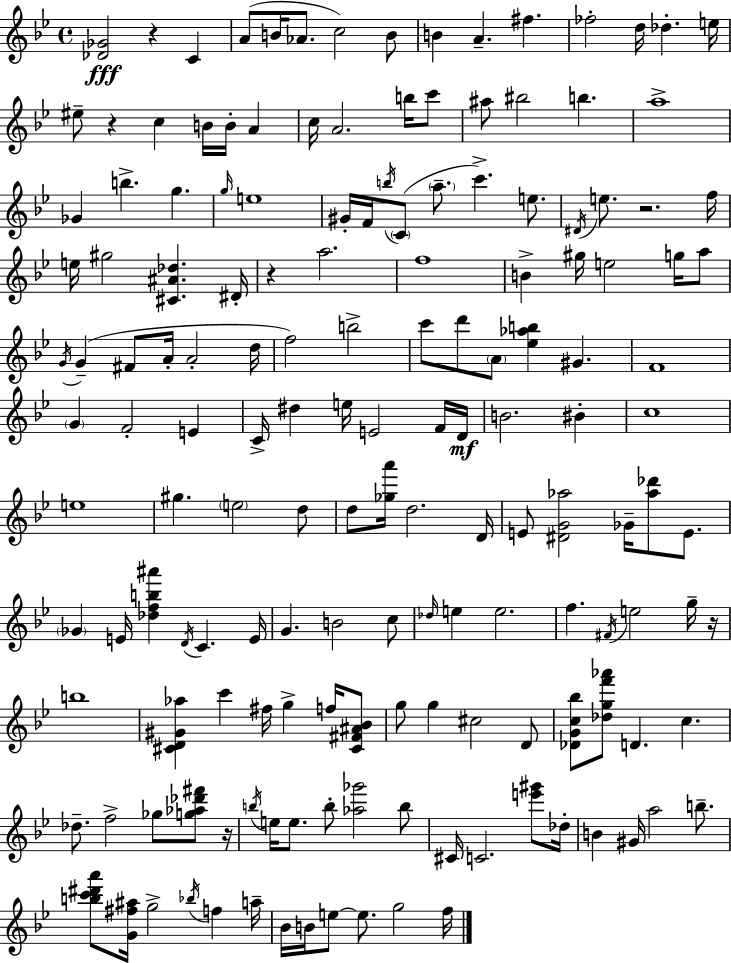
[Db4,Gb4]/h R/q C4/q A4/e B4/s Ab4/e. C5/h B4/e B4/q A4/q. F#5/q. Fb5/h D5/s Db5/q. E5/s E#5/e R/q C5/q B4/s B4/s A4/q C5/s A4/h. B5/s C6/e A#5/e B#5/h B5/q. A5/w Gb4/q B5/q. G5/q. {G5/s} E5/w G#4/s F4/s {B5/s} C4/e A5/e. C6/q. E5/e. {D#4/s} E5/e. R/h. F5/s E5/s G#5/h [C#4,A#4,Db5]/q. D#4/s R/q A5/h. F5/w B4/q G#5/s E5/h G5/s A5/e {G4/s} G4/q F#4/e A4/s A4/h D5/s F5/h B5/h C6/e D6/e A4/e [Eb5,Ab5,B5]/q G#4/q. F4/w G4/q F4/h E4/q C4/s D#5/q E5/s E4/h F4/s D4/s B4/h. B#4/q C5/w E5/w G#5/q. E5/h D5/e D5/e [Gb5,A6]/s D5/h. D4/s E4/e [D#4,G4,Ab5]/h Gb4/s [Ab5,Db6]/e E4/e. Gb4/q E4/s [Db5,F5,B5,A#6]/q {D4/s} C4/q. E4/s G4/q. B4/h C5/e {Db5/s} E5/q E5/h. F5/q. {F#4/s} E5/h G5/s R/s B5/w [C#4,D4,G#4,Ab5]/q C6/q F#5/s G5/q F5/s [C#4,F#4,A#4,Bb4]/e G5/e G5/q C#5/h D4/e [Db4,G4,C5,Bb5]/e [Db5,G5,F6,Ab6]/e D4/q. C5/q. Db5/e. F5/h Gb5/e [G5,Ab5,Db6,F#6]/e R/s {B5/s} E5/s E5/e. B5/e [Ab5,Gb6]/h B5/e C#4/s C4/h. [E6,G#6]/e Db5/s B4/q G#4/s A5/h B5/e. [B5,C6,D#6,A6]/e [G4,F#5,A#5]/s G5/h {Bb5/s} F5/q A5/s Bb4/s B4/s E5/e E5/e. G5/h F5/s